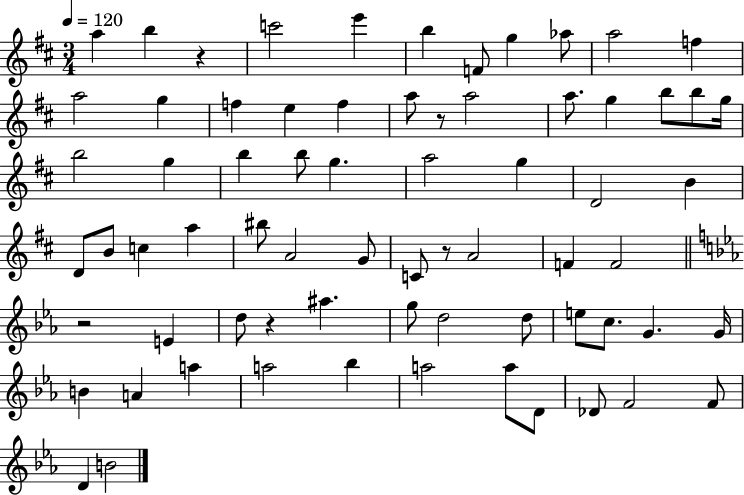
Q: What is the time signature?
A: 3/4